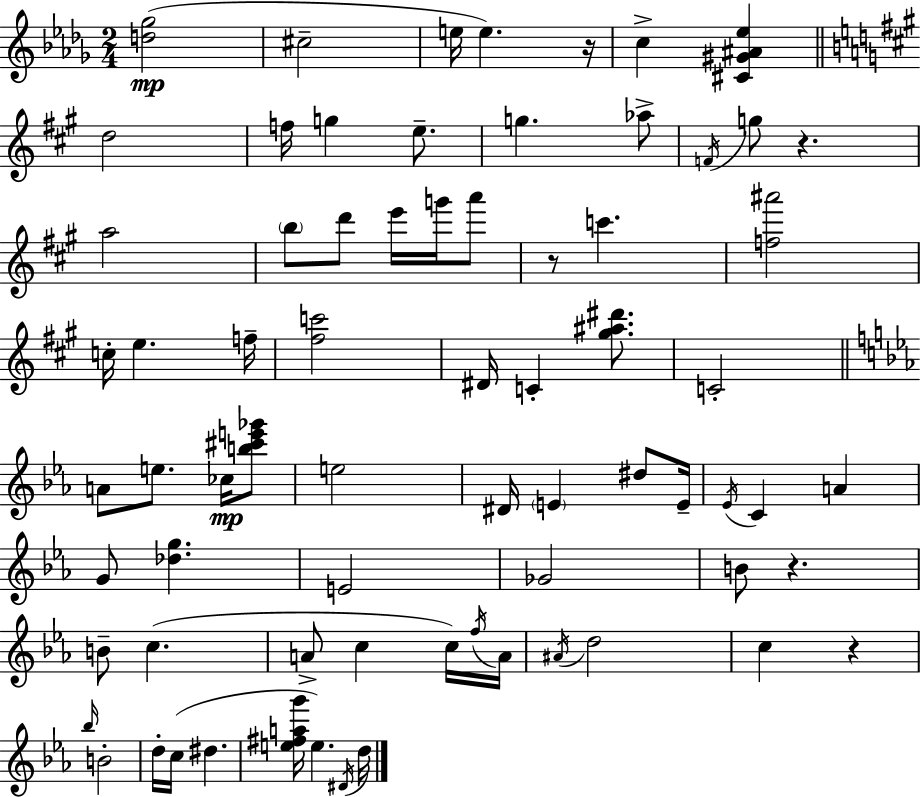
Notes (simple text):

[D5,Gb5]/h C#5/h E5/s E5/q. R/s C5/q [C#4,G#4,A#4,Eb5]/q D5/h F5/s G5/q E5/e. G5/q. Ab5/e {F4/s} G5/e R/q. A5/h B5/e D6/e E6/s G6/s A6/e R/e C6/q. [F5,A#6]/h C5/s E5/q. F5/s [F#5,C6]/h D#4/s C4/q [G#5,A#5,D#6]/e. C4/h A4/e E5/e. Cb5/s [B5,C#6,E6,Gb6]/e E5/h D#4/s E4/q D#5/e E4/s {Eb4/s} C4/q A4/q G4/e [Db5,G5]/q. E4/h Gb4/h B4/e R/q. B4/e C5/q. A4/e C5/q C5/s {F5/s} A4/s {A#4/s} D5/h C5/q R/q {Bb5/s} B4/h D5/s C5/s D#5/q. [E5,F#5,A5,G6]/s E5/q. {D#4/s} D5/s